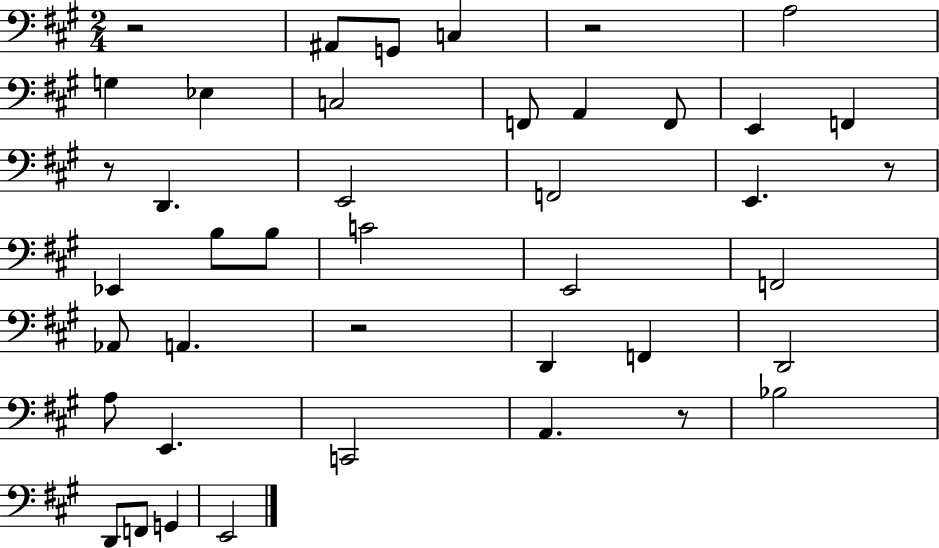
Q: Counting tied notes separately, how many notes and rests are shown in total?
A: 42